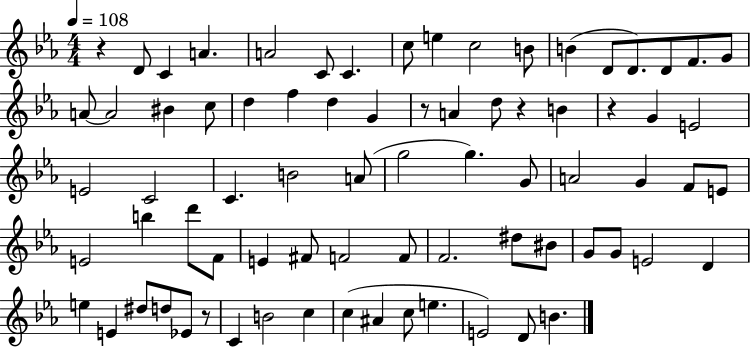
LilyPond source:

{
  \clef treble
  \numericTimeSignature
  \time 4/4
  \key ees \major
  \tempo 4 = 108
  r4 d'8 c'4 a'4. | a'2 c'8 c'4. | c''8 e''4 c''2 b'8 | b'4( d'8 d'8.) d'8 f'8. g'8 | \break a'8~ a'2 bis'4 c''8 | d''4 f''4 d''4 g'4 | r8 a'4 d''8 r4 b'4 | r4 g'4 e'2 | \break e'2 c'2 | c'4. b'2 a'8( | g''2 g''4.) g'8 | a'2 g'4 f'8 e'8 | \break e'2 b''4 d'''8 f'8 | e'4 fis'8 f'2 f'8 | f'2. dis''8 bis'8 | g'8 g'8 e'2 d'4 | \break e''4 e'4 dis''8 d''8 ees'8 r8 | c'4 b'2 c''4 | c''4( ais'4 c''8 e''4. | e'2) d'8 b'4. | \break \bar "|."
}